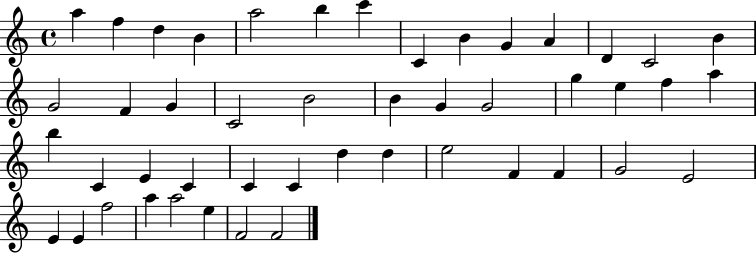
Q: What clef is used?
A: treble